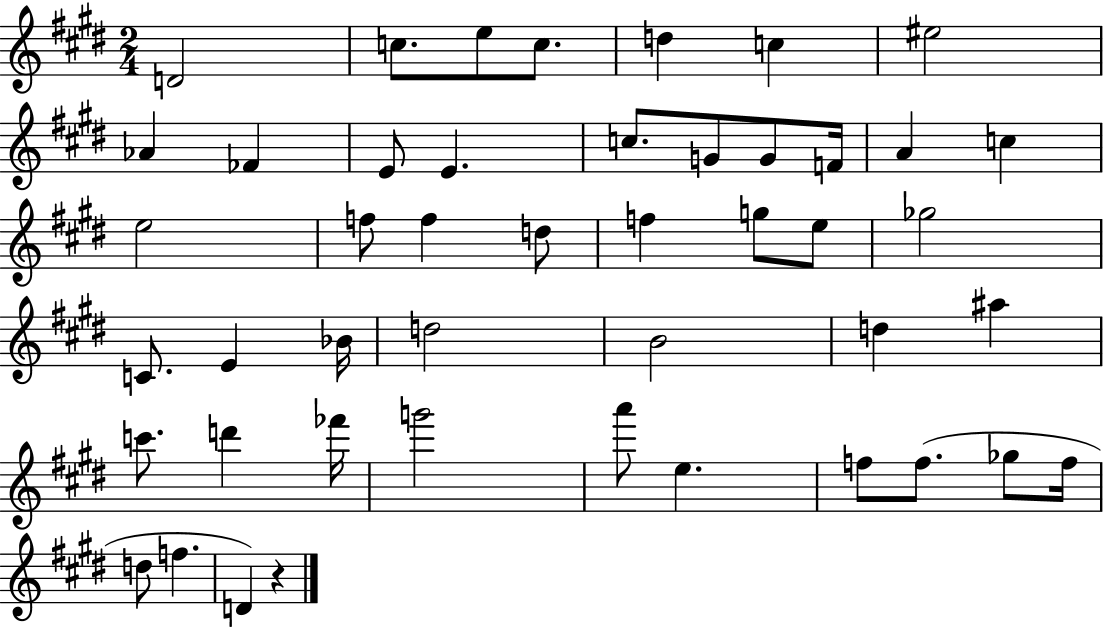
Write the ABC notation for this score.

X:1
T:
M:2/4
L:1/8
K:E
=D4 | =c3/2 e =c3/2 | =d2 =c2 | ^e4 |
_A2 _F2 | E E3 | =c3/2 =G =G =F/2 | A2 =c2 |
e4 | =f =f2 =d | =f2 =g e | _g4 |
=C3/2 E2 _B/2 | =d4 | B4 | =d2 ^a2 |
=c'3/2 =d'2 _f'/2 | =g'4 | a' e3 | =f (=f3/2 _g =f/2 |
=d =f3 | =D2) z2 |]